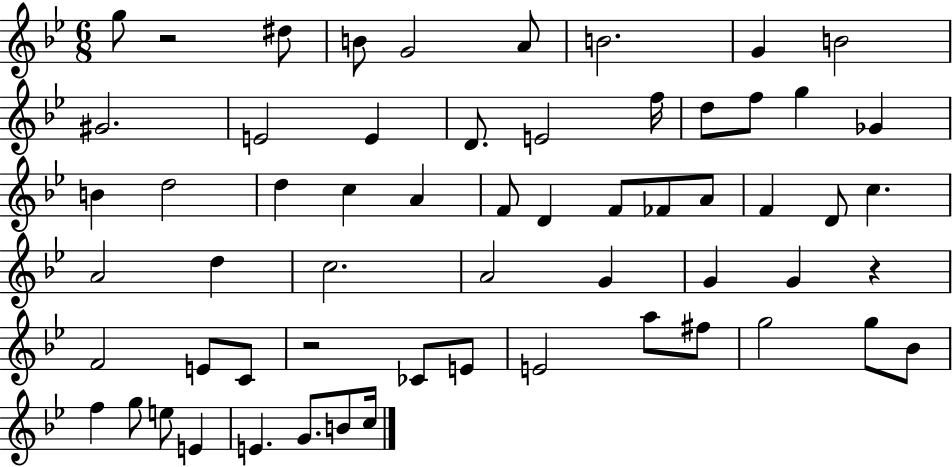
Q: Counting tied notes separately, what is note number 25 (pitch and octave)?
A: D4